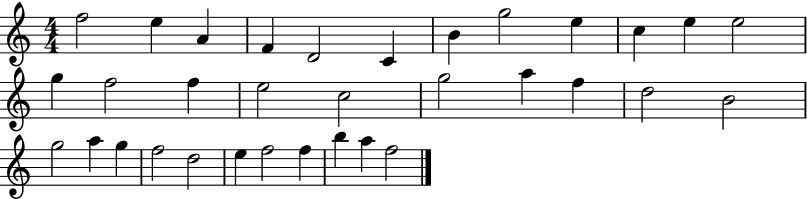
F5/h E5/q A4/q F4/q D4/h C4/q B4/q G5/h E5/q C5/q E5/q E5/h G5/q F5/h F5/q E5/h C5/h G5/h A5/q F5/q D5/h B4/h G5/h A5/q G5/q F5/h D5/h E5/q F5/h F5/q B5/q A5/q F5/h